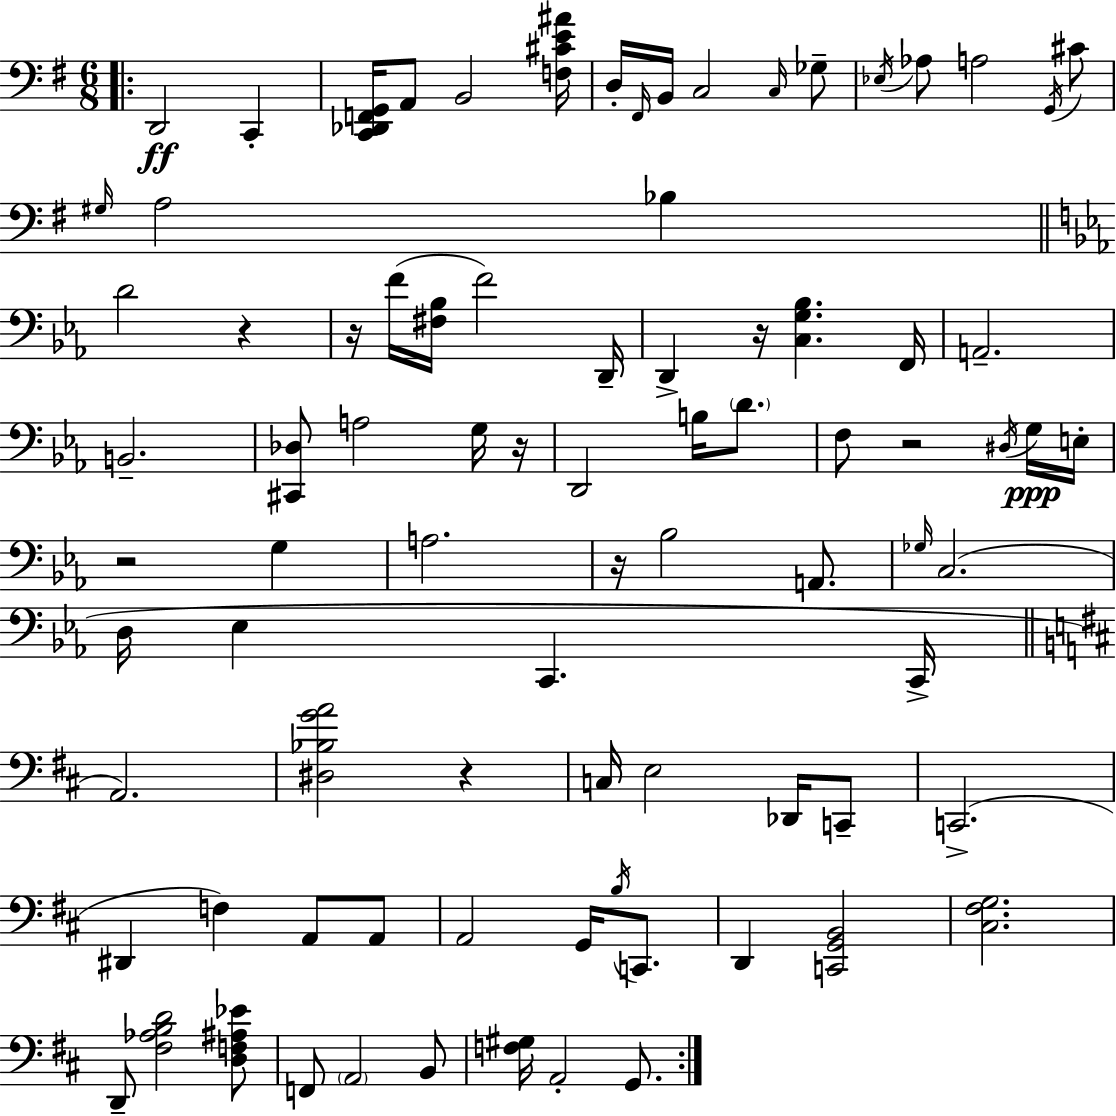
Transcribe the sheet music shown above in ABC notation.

X:1
T:
M:6/8
L:1/8
K:Em clef=bass
|: !ff!D,,4 .C,,2 | [C,,_D,,=F,,G,,]/2 A,, B,,4 [=F,^CE^A]/2 | .D,/2 {F,,/2} B,,/2 C,4 {C,/2} !tenuto!_G, | {/_E,/2} _A, =A,4 {/G,,/2} ^C |
{^G,/2} A,4 _B,2 ||
K:Eb clef=bass
D4 z2 | z/2 (F/2 [^F,B,]/2 =F4) !tenuto!D,,/2 | !accent!D,,2 z/2 [C,G,B,]3 F,,/2 | !tenuto!=A,,6 |
!tenuto!=B,,6 | [^C,,_D,] =A,4 G,/2 z/2 | D,,4 =B,/2 D3/2 | F, z4 {/^D,/2} !ppp!G,/2 .=E,/2 |
z4 G,2 | =A,6 | z/2 B,4 =A,,3/2 | {_G,/2} (C,6 |
D,/2 E,2 C,,3 !accent!C,,/2 ||
K:D clef=bass
A,,6) | [^D,_B,GA]4 z2 | =C,/2 E,4 _D,,/2 !tenuto!=C,, | (!accent!=C,,6 |
^D,,2 =F,2) A,, A,, | A,,4 G,,/2 {/B,/2} =C,,3/2 | D,,2 [=C,,G,,B,,]4 | [C,F,G,]6 |
!tenuto!D,, [F,_A,B,D]4 [D,=F,^A,_E] | =F,, A,,4 B,, | [=F,^G,]/2 .A,,4 =G,,3/2 :|